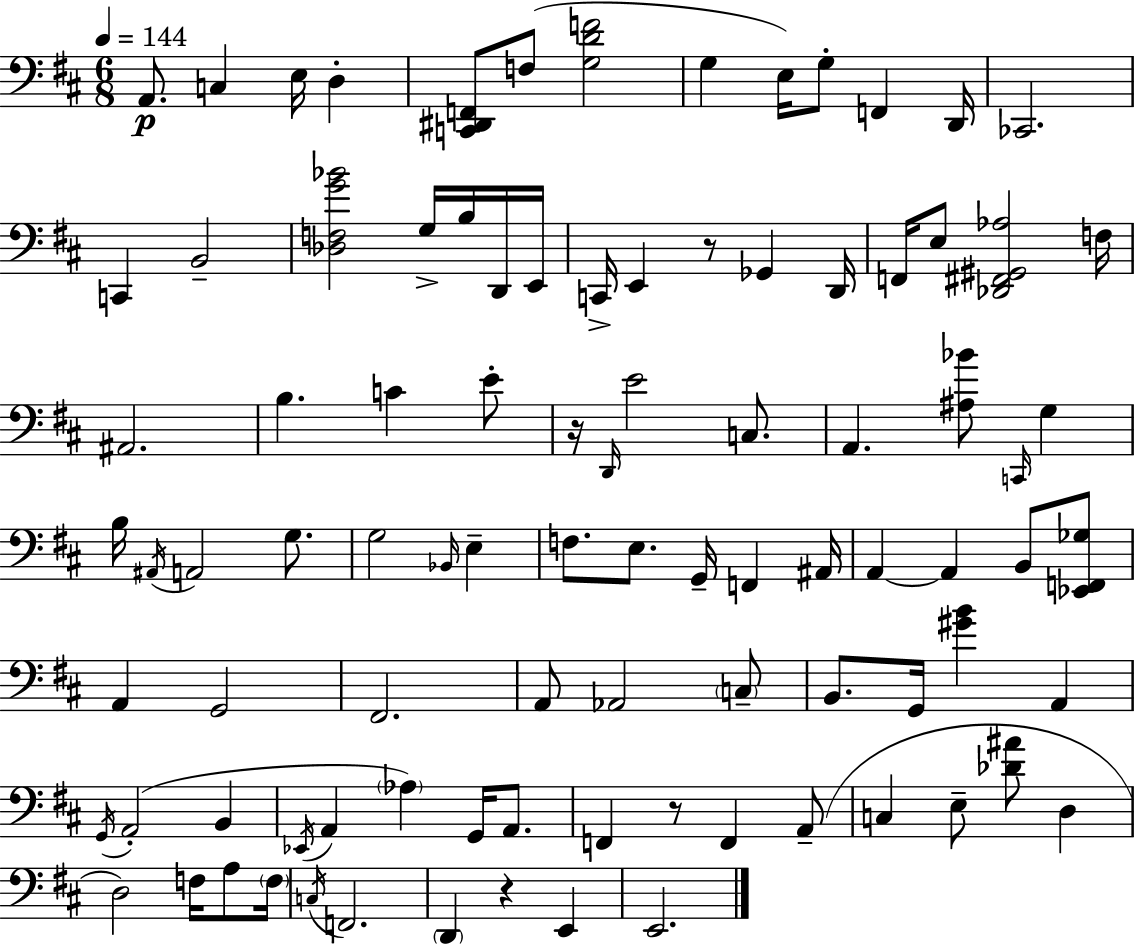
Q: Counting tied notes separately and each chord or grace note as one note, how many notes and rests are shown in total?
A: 93